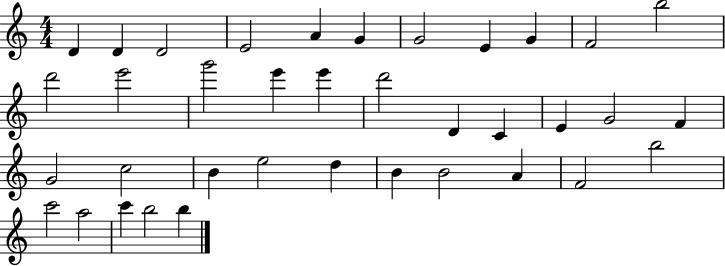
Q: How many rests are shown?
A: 0